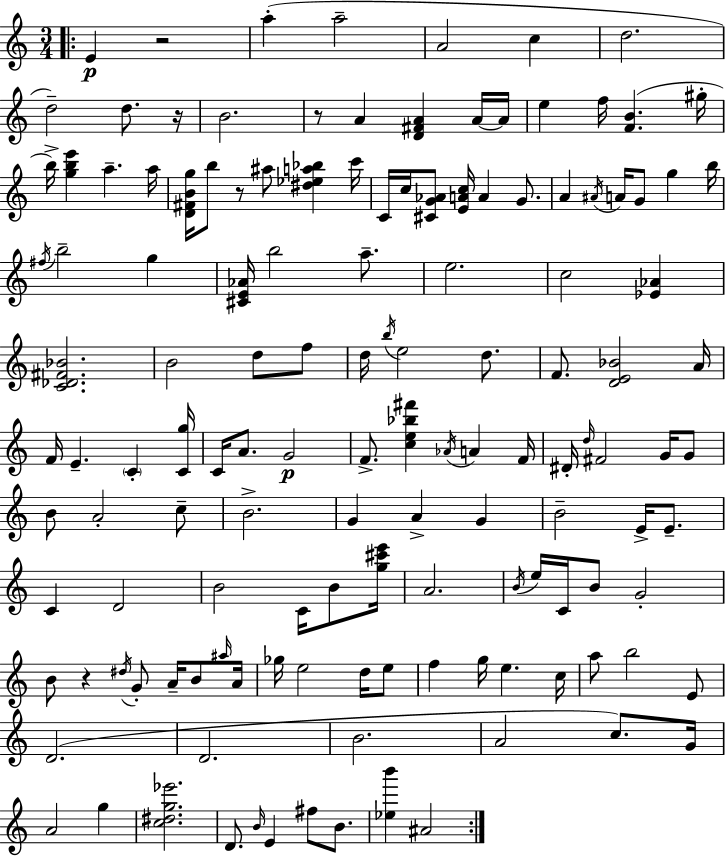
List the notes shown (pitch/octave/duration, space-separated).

E4/q R/h A5/q A5/h A4/h C5/q D5/h. D5/h D5/e. R/s B4/h. R/e A4/q [D4,F#4,A4]/q A4/s A4/s E5/q F5/s [F4,B4]/q. G#5/s B5/s [G5,B5,E6]/q A5/q. A5/s [D4,F#4,B4,G5]/s B5/e R/e A#5/e [D#5,Eb5,A5,Bb5]/q C6/s C4/s C5/s [C#4,G4,Ab4]/e [E4,A4,C5]/s A4/q G4/e. A4/q {A#4/s} A4/s G4/e G5/q B5/s {F#5/s} B5/h G5/q [C#4,E4,Ab4]/s B5/h A5/e. E5/h. C5/h [Eb4,Ab4]/q [C4,Db4,F#4,Bb4]/h. B4/h D5/e F5/e D5/s {B5/s} E5/h D5/e. F4/e. [D4,E4,Bb4]/h A4/s F4/s E4/q. C4/q [C4,G5]/s C4/s A4/e. G4/h F4/e. [C5,E5,Bb5,F#6]/q {Ab4/s} A4/q F4/s D#4/s {D5/s} F#4/h G4/s G4/e B4/e A4/h C5/e B4/h. G4/q A4/q G4/q B4/h E4/s E4/e. C4/q D4/h B4/h C4/s B4/e [G5,C#6,E6]/s A4/h. {B4/s} E5/s C4/s B4/e G4/h B4/e R/q {D#5/s} G4/e A4/s B4/e {A#5/s} A4/s Gb5/s E5/h D5/s E5/e F5/q G5/s E5/q. C5/s A5/e B5/h E4/e D4/h. D4/h. B4/h. A4/h C5/e. G4/s A4/h G5/q [C5,D#5,G5,Eb6]/h. D4/e. {B4/s} E4/q F#5/e B4/e. [Eb5,B6]/q A#4/h